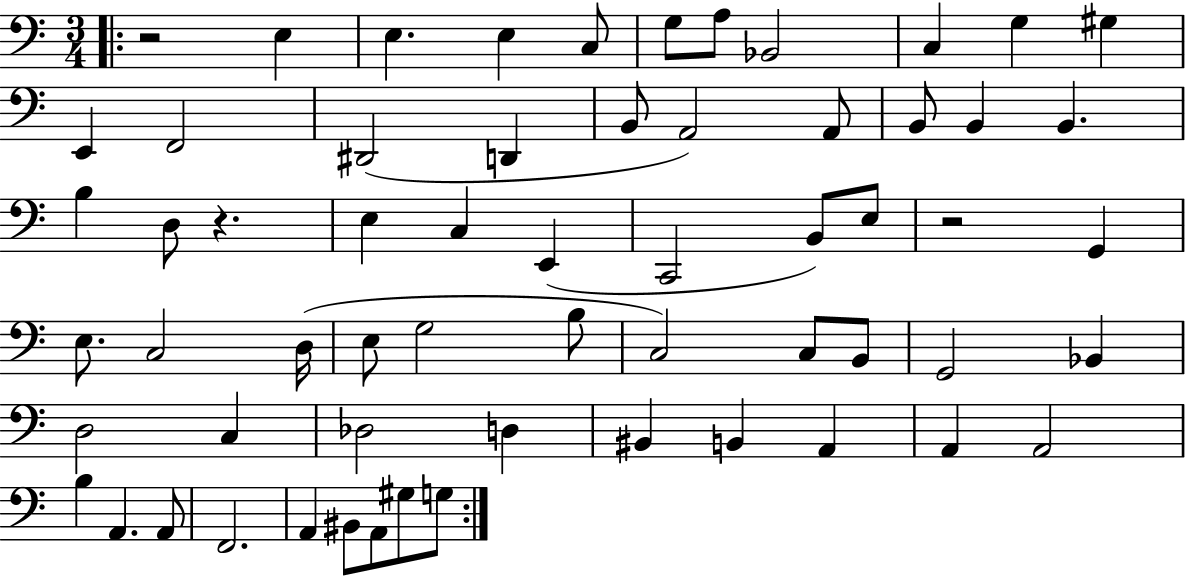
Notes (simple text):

R/h E3/q E3/q. E3/q C3/e G3/e A3/e Bb2/h C3/q G3/q G#3/q E2/q F2/h D#2/h D2/q B2/e A2/h A2/e B2/e B2/q B2/q. B3/q D3/e R/q. E3/q C3/q E2/q C2/h B2/e E3/e R/h G2/q E3/e. C3/h D3/s E3/e G3/h B3/e C3/h C3/e B2/e G2/h Bb2/q D3/h C3/q Db3/h D3/q B#2/q B2/q A2/q A2/q A2/h B3/q A2/q. A2/e F2/h. A2/q B#2/e A2/e G#3/e G3/e